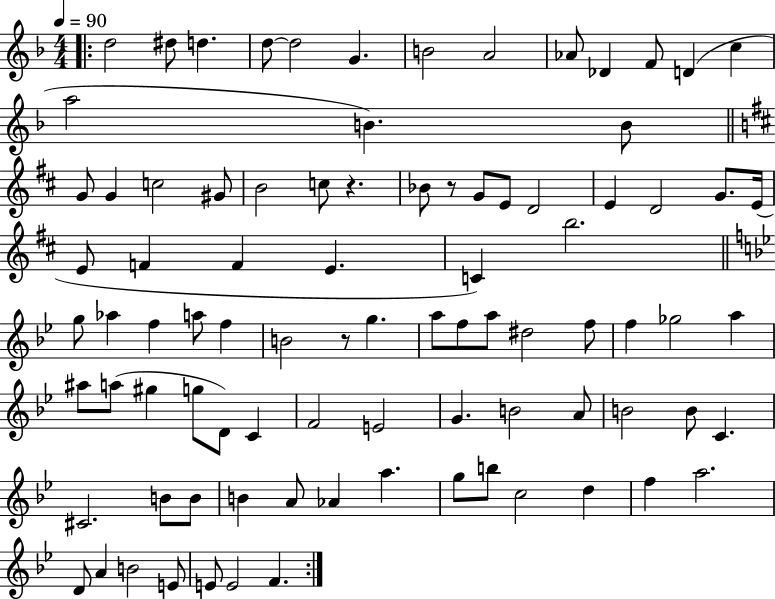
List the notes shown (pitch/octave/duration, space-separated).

D5/h D#5/e D5/q. D5/e D5/h G4/q. B4/h A4/h Ab4/e Db4/q F4/e D4/q C5/q A5/h B4/q. B4/e G4/e G4/q C5/h G#4/e B4/h C5/e R/q. Bb4/e R/e G4/e E4/e D4/h E4/q D4/h G4/e. E4/s E4/e F4/q F4/q E4/q. C4/q B5/h. G5/e Ab5/q F5/q A5/e F5/q B4/h R/e G5/q. A5/e F5/e A5/e D#5/h F5/e F5/q Gb5/h A5/q A#5/e A5/e G#5/q G5/e D4/e C4/q F4/h E4/h G4/q. B4/h A4/e B4/h B4/e C4/q. C#4/h. B4/e B4/e B4/q A4/e Ab4/q A5/q. G5/e B5/e C5/h D5/q F5/q A5/h. D4/e A4/q B4/h E4/e E4/e E4/h F4/q.